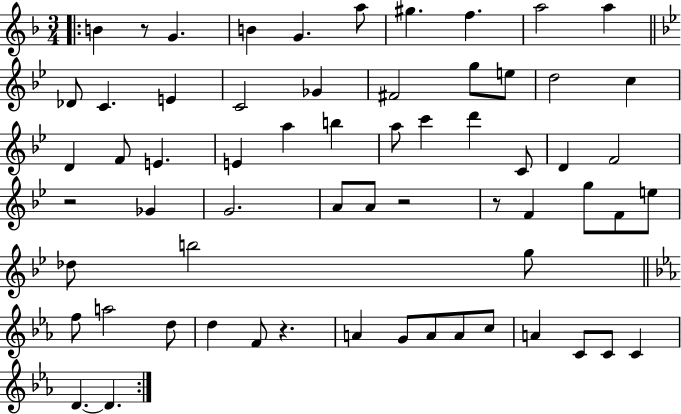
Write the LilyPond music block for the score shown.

{
  \clef treble
  \numericTimeSignature
  \time 3/4
  \key f \major
  \repeat volta 2 { \bar ".|:" b'4 r8 g'4. | b'4 g'4. a''8 | gis''4. f''4. | a''2 a''4 | \break \bar "||" \break \key bes \major des'8 c'4. e'4 | c'2 ges'4 | fis'2 g''8 e''8 | d''2 c''4 | \break d'4 f'8 e'4. | e'4 a''4 b''4 | a''8 c'''4 d'''4 c'8 | d'4 f'2 | \break r2 ges'4 | g'2. | a'8 a'8 r2 | r8 f'4 g''8 f'8 e''8 | \break des''8 b''2 g''8 | \bar "||" \break \key ees \major f''8 a''2 d''8 | d''4 f'8 r4. | a'4 g'8 a'8 a'8 c''8 | a'4 c'8 c'8 c'4 | \break d'4.~ d'4. | }
}